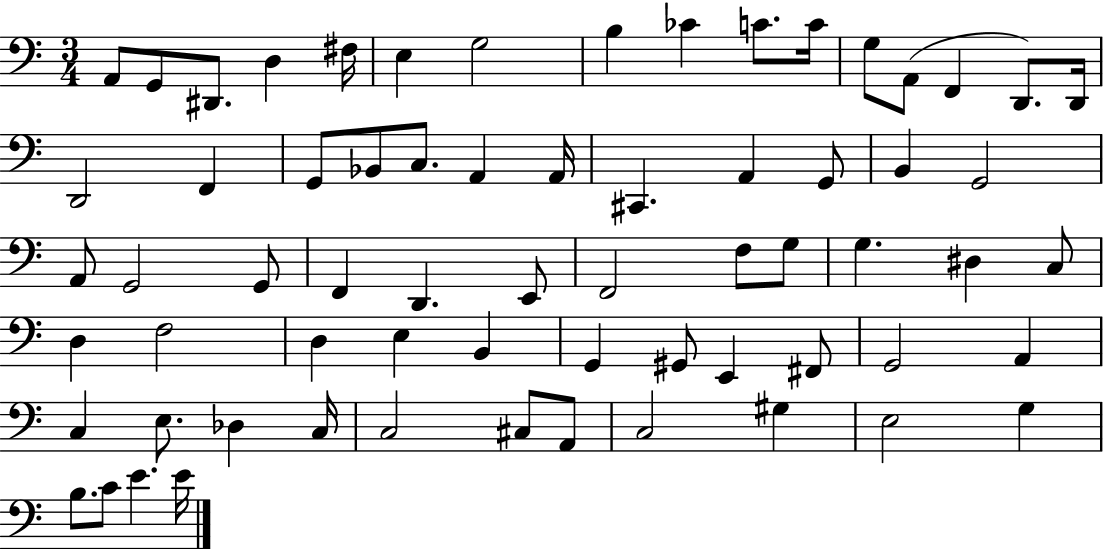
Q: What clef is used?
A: bass